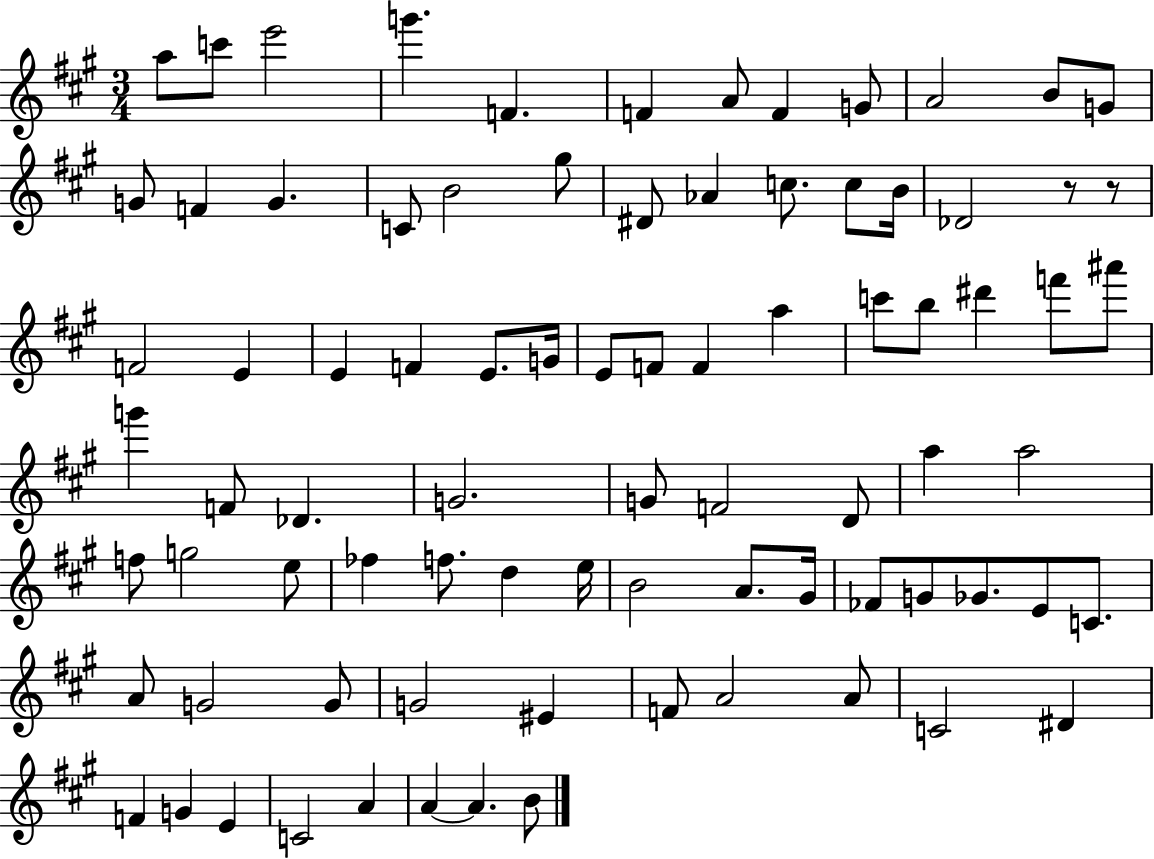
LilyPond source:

{
  \clef treble
  \numericTimeSignature
  \time 3/4
  \key a \major
  a''8 c'''8 e'''2 | g'''4. f'4. | f'4 a'8 f'4 g'8 | a'2 b'8 g'8 | \break g'8 f'4 g'4. | c'8 b'2 gis''8 | dis'8 aes'4 c''8. c''8 b'16 | des'2 r8 r8 | \break f'2 e'4 | e'4 f'4 e'8. g'16 | e'8 f'8 f'4 a''4 | c'''8 b''8 dis'''4 f'''8 ais'''8 | \break g'''4 f'8 des'4. | g'2. | g'8 f'2 d'8 | a''4 a''2 | \break f''8 g''2 e''8 | fes''4 f''8. d''4 e''16 | b'2 a'8. gis'16 | fes'8 g'8 ges'8. e'8 c'8. | \break a'8 g'2 g'8 | g'2 eis'4 | f'8 a'2 a'8 | c'2 dis'4 | \break f'4 g'4 e'4 | c'2 a'4 | a'4~ a'4. b'8 | \bar "|."
}